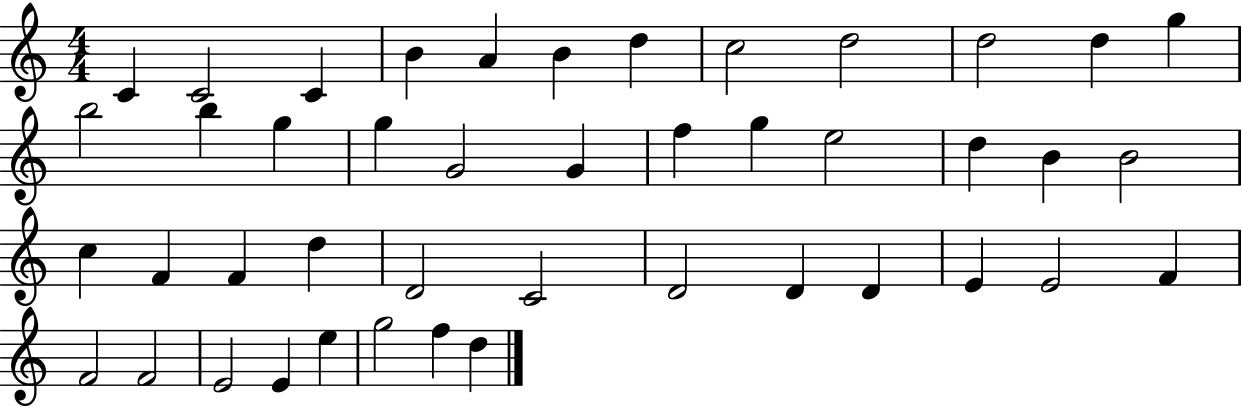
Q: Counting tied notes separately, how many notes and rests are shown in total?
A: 44